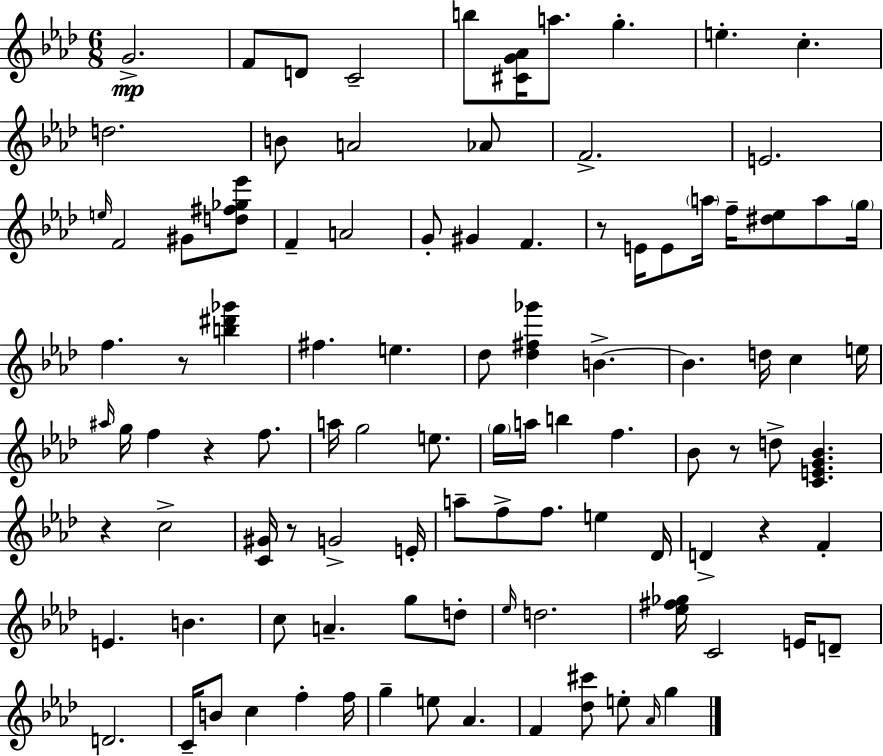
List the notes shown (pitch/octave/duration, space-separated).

G4/h. F4/e D4/e C4/h B5/e [C#4,G4,Ab4]/s A5/e. G5/q. E5/q. C5/q. D5/h. B4/e A4/h Ab4/e F4/h. E4/h. {E5/s} F4/h G#4/e [D5,F#5,Gb5,Eb6]/e F4/q A4/h G4/e G#4/q F4/q. R/e E4/s E4/e A5/s F5/s [D#5,Eb5]/e A5/e G5/s F5/q. R/e [B5,D#6,Gb6]/q F#5/q. E5/q. Db5/e [Db5,F#5,Gb6]/q B4/q. B4/q. D5/s C5/q E5/s {A#5/s} G5/s F5/q R/q F5/e. A5/s G5/h E5/e. G5/s A5/s B5/q F5/q. Bb4/e R/e D5/e [C4,E4,G4,Bb4]/q. R/q C5/h [C4,G#4]/s R/e G4/h E4/s A5/e F5/e F5/e. E5/q Db4/s D4/q R/q F4/q E4/q. B4/q. C5/e A4/q. G5/e D5/e {Eb5/s} D5/h. [Eb5,F#5,Gb5]/s C4/h E4/s D4/e D4/h. C4/s B4/e C5/q F5/q F5/s G5/q E5/e Ab4/q. F4/q [Db5,C#6]/e E5/e {Ab4/s} G5/q